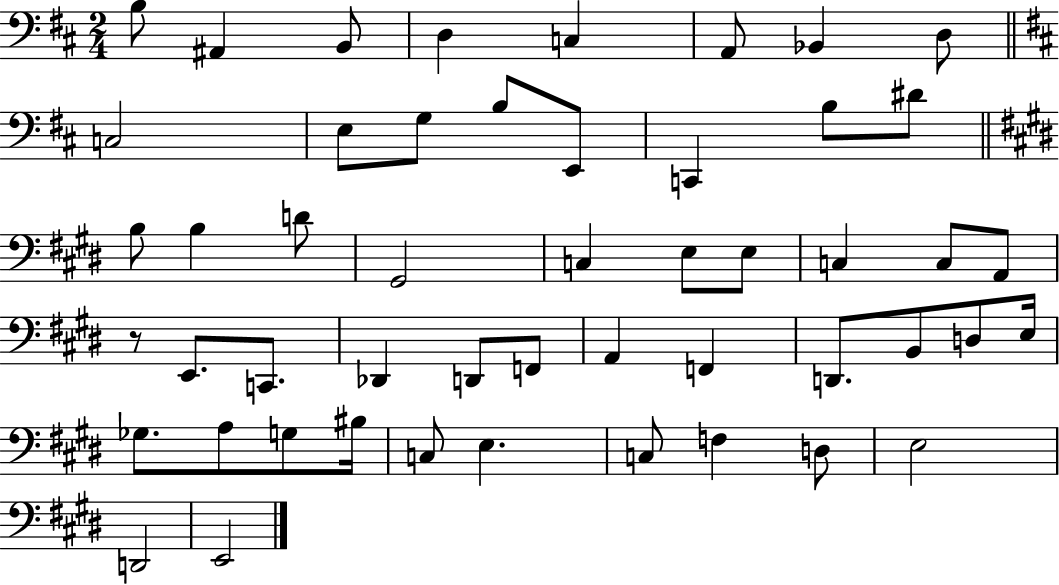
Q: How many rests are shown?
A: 1